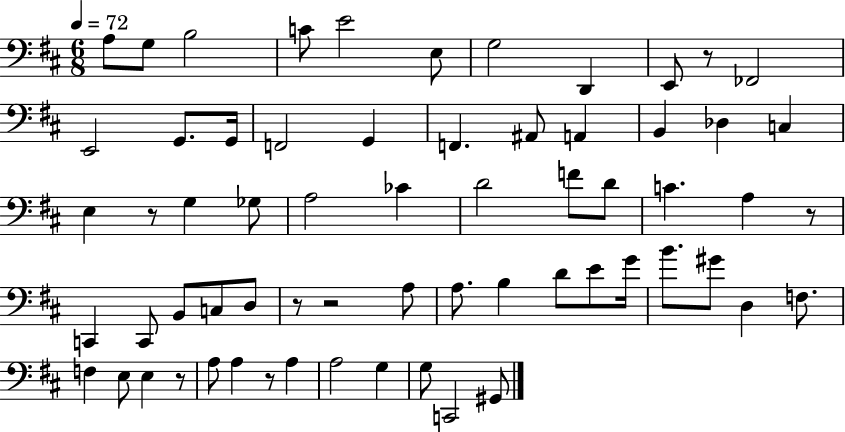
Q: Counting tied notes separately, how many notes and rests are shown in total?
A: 64